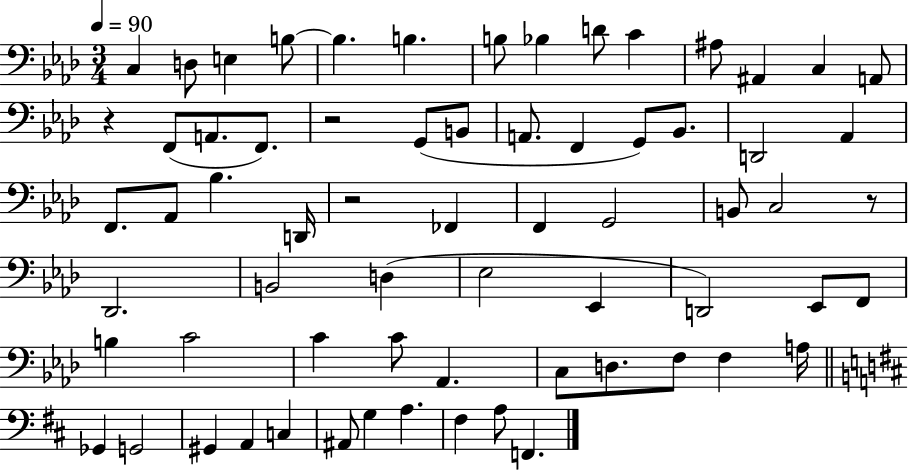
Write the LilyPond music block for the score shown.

{
  \clef bass
  \numericTimeSignature
  \time 3/4
  \key aes \major
  \tempo 4 = 90
  c4 d8 e4 b8~ | b4. b4. | b8 bes4 d'8 c'4 | ais8 ais,4 c4 a,8 | \break r4 f,8( a,8. f,8.) | r2 g,8( b,8 | a,8. f,4 g,8) bes,8. | d,2 aes,4 | \break f,8. aes,8 bes4. d,16 | r2 fes,4 | f,4 g,2 | b,8 c2 r8 | \break des,2. | b,2 d4( | ees2 ees,4 | d,2) ees,8 f,8 | \break b4 c'2 | c'4 c'8 aes,4. | c8 d8. f8 f4 a16 | \bar "||" \break \key d \major ges,4 g,2 | gis,4 a,4 c4 | ais,8 g4 a4. | fis4 a8 f,4. | \break \bar "|."
}